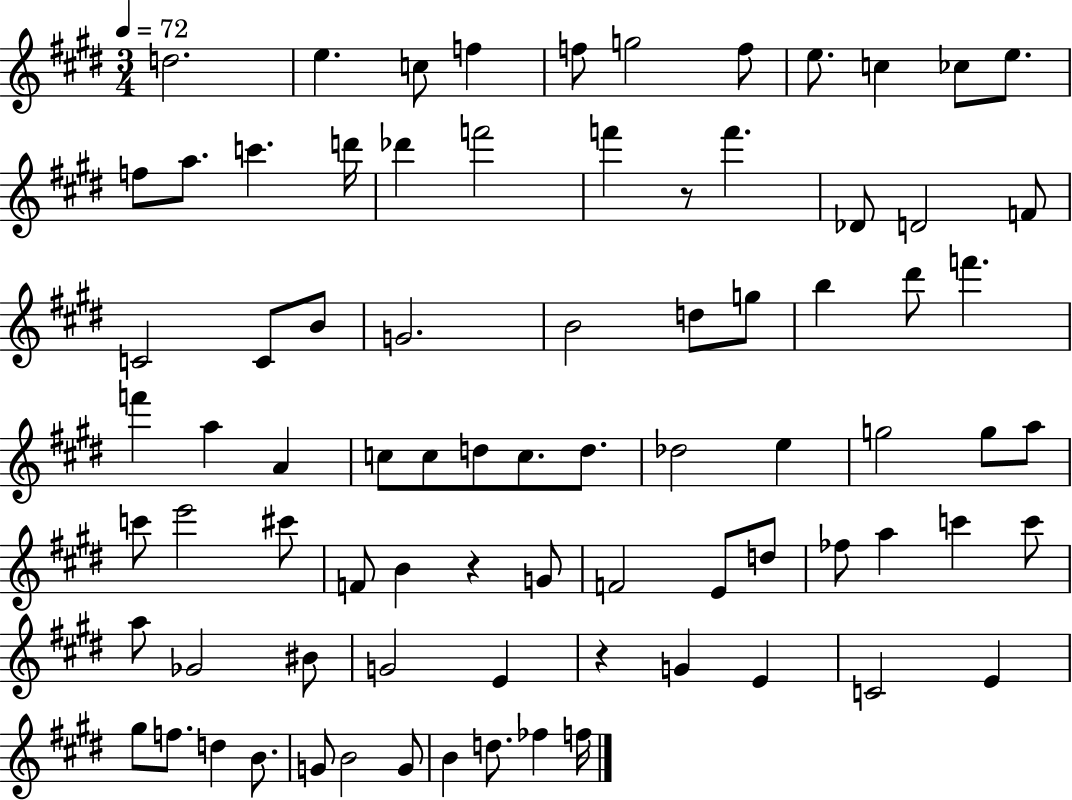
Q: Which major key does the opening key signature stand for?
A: E major